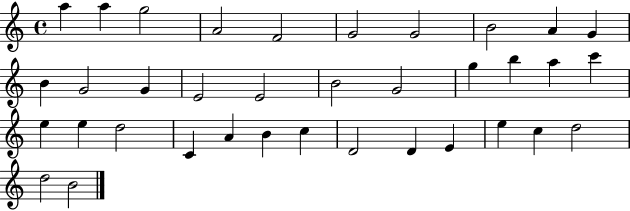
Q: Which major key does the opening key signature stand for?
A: C major